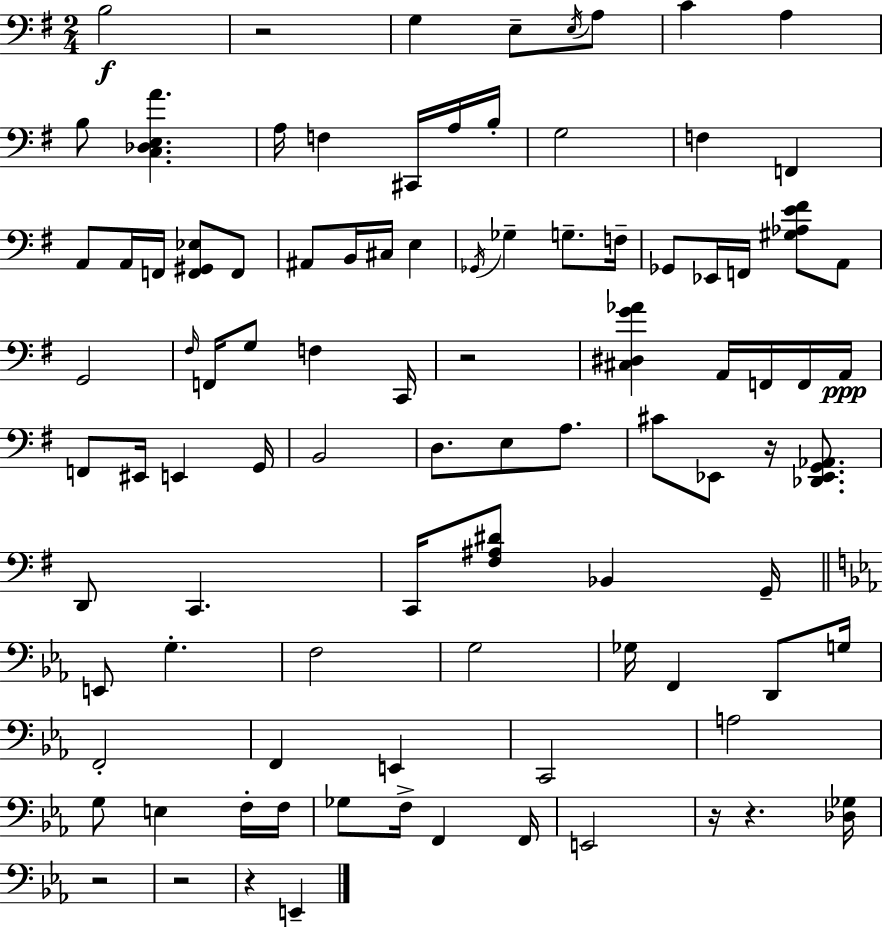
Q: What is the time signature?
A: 2/4